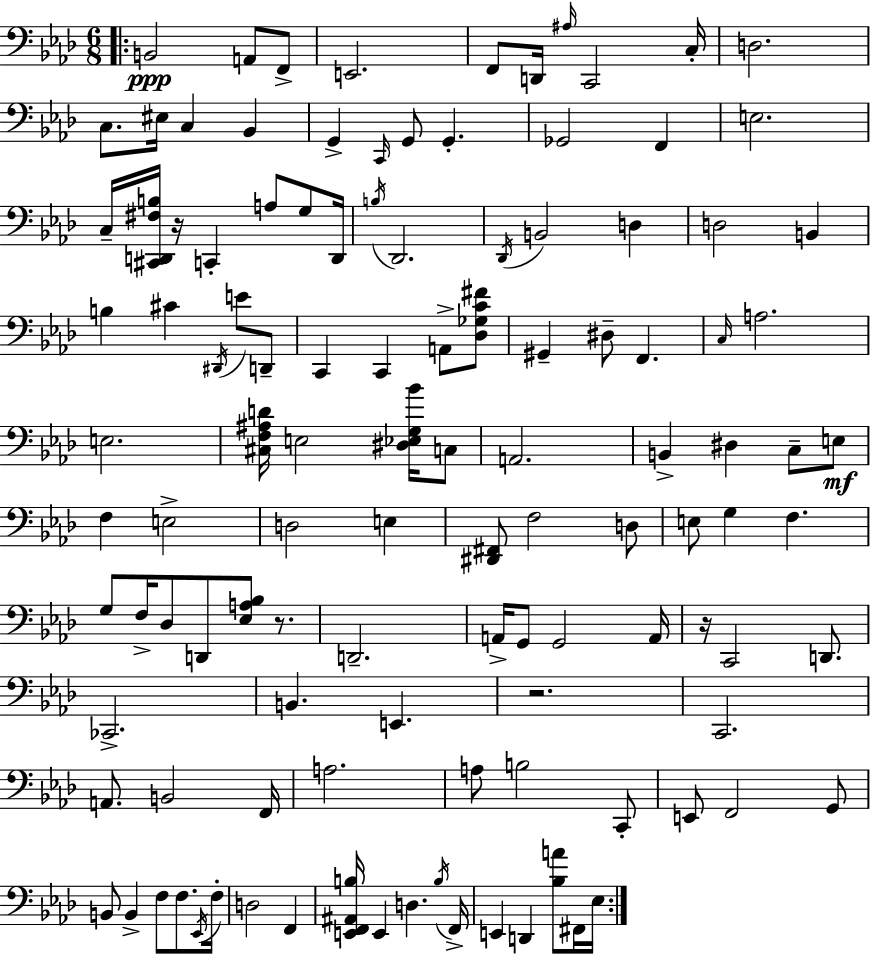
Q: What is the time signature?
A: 6/8